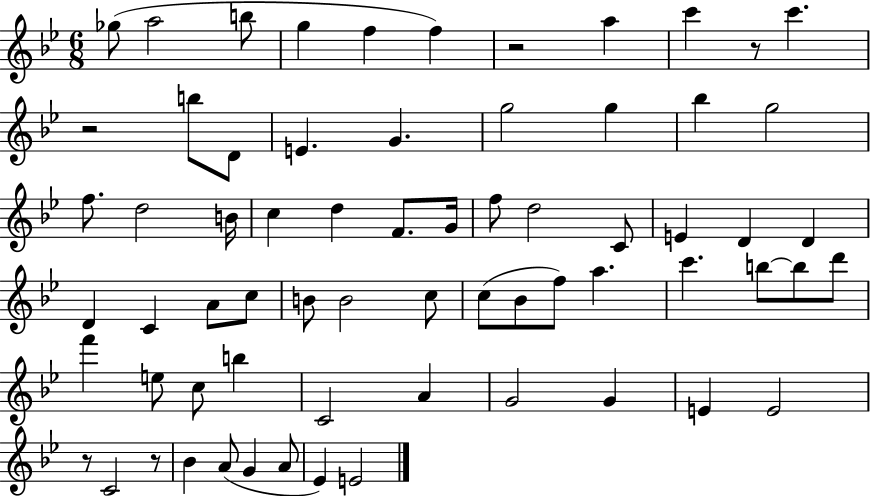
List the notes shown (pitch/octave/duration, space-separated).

Gb5/e A5/h B5/e G5/q F5/q F5/q R/h A5/q C6/q R/e C6/q. R/h B5/e D4/e E4/q. G4/q. G5/h G5/q Bb5/q G5/h F5/e. D5/h B4/s C5/q D5/q F4/e. G4/s F5/e D5/h C4/e E4/q D4/q D4/q D4/q C4/q A4/e C5/e B4/e B4/h C5/e C5/e Bb4/e F5/e A5/q. C6/q. B5/e B5/e D6/e F6/q E5/e C5/e B5/q C4/h A4/q G4/h G4/q E4/q E4/h R/e C4/h R/e Bb4/q A4/e G4/q A4/e Eb4/q E4/h